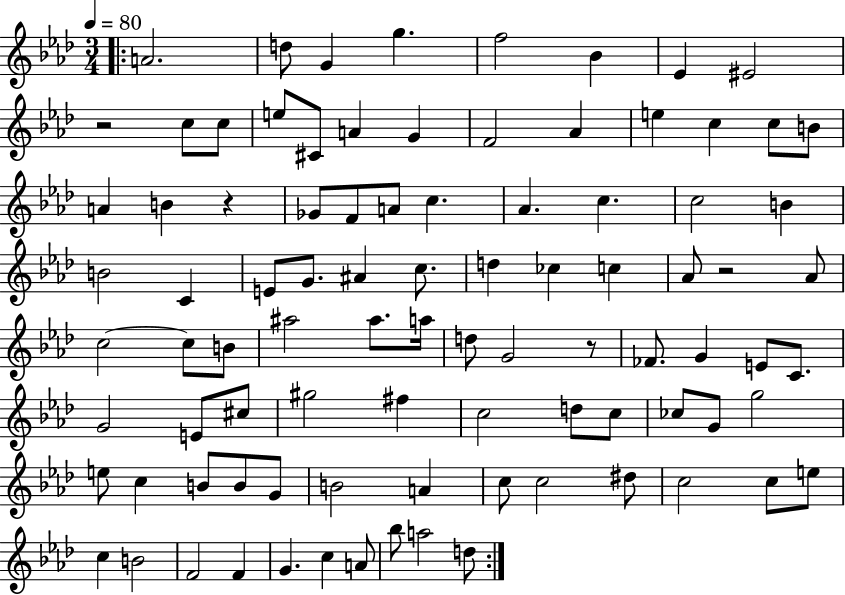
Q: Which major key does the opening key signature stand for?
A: Ab major